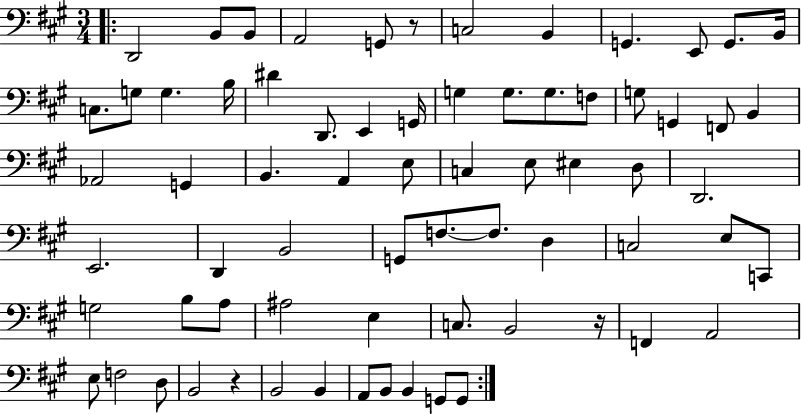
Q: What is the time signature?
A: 3/4